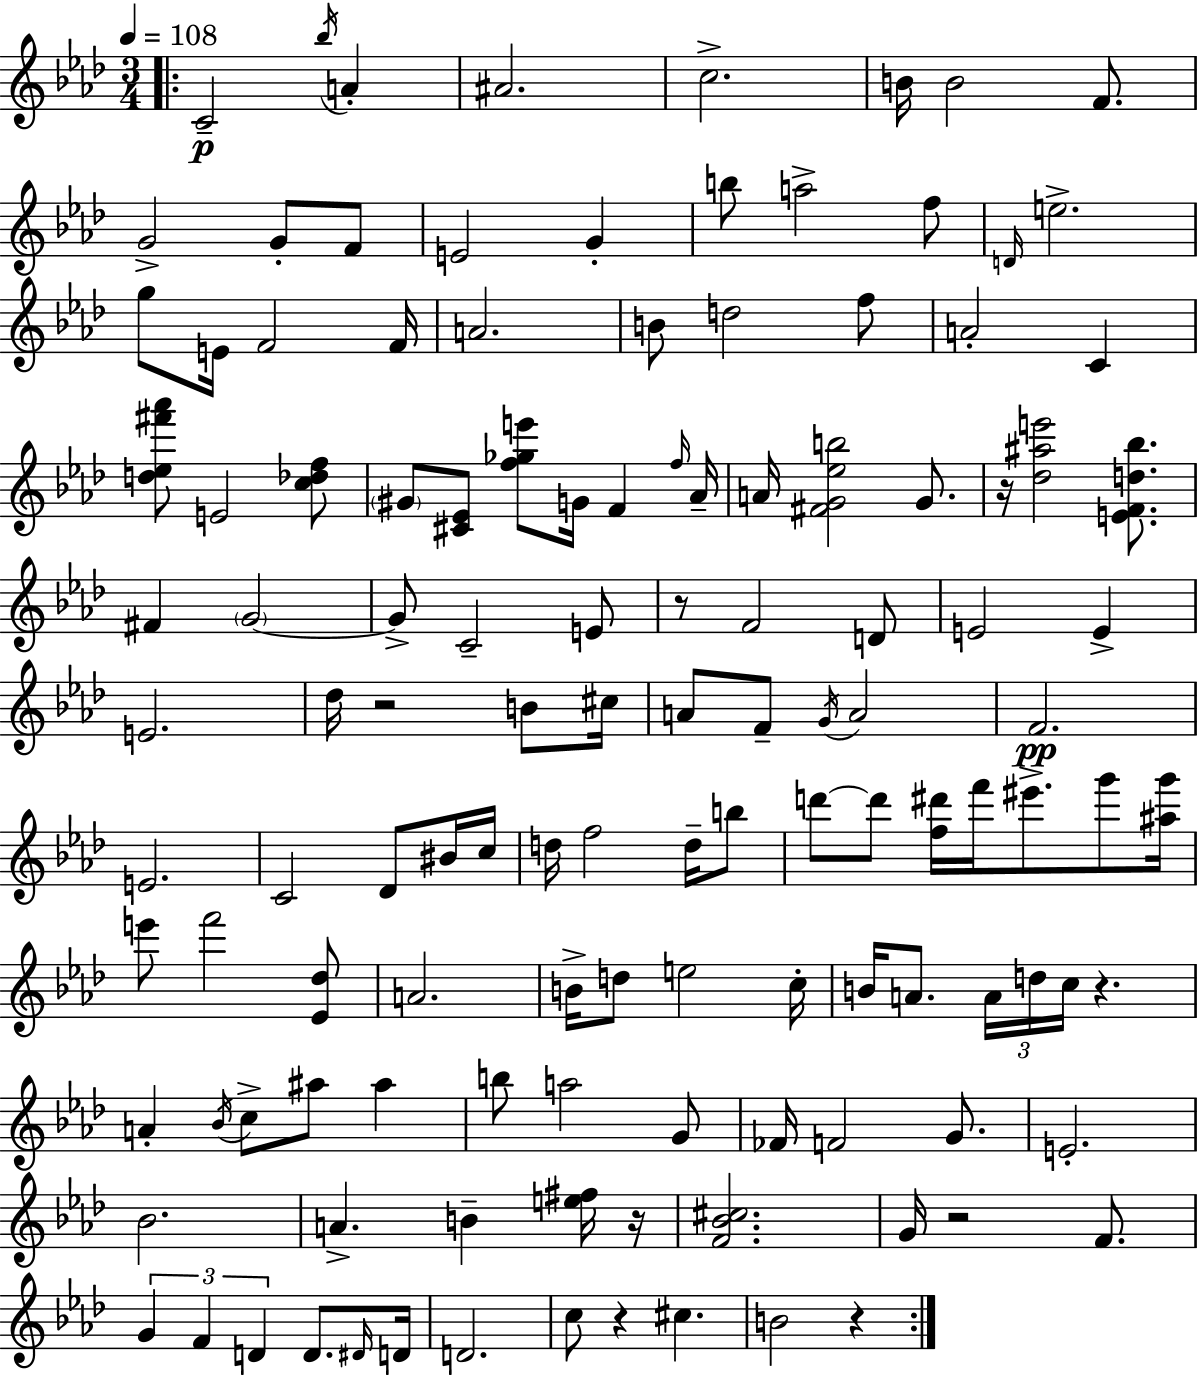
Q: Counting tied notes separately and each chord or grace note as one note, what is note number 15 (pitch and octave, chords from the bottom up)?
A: A5